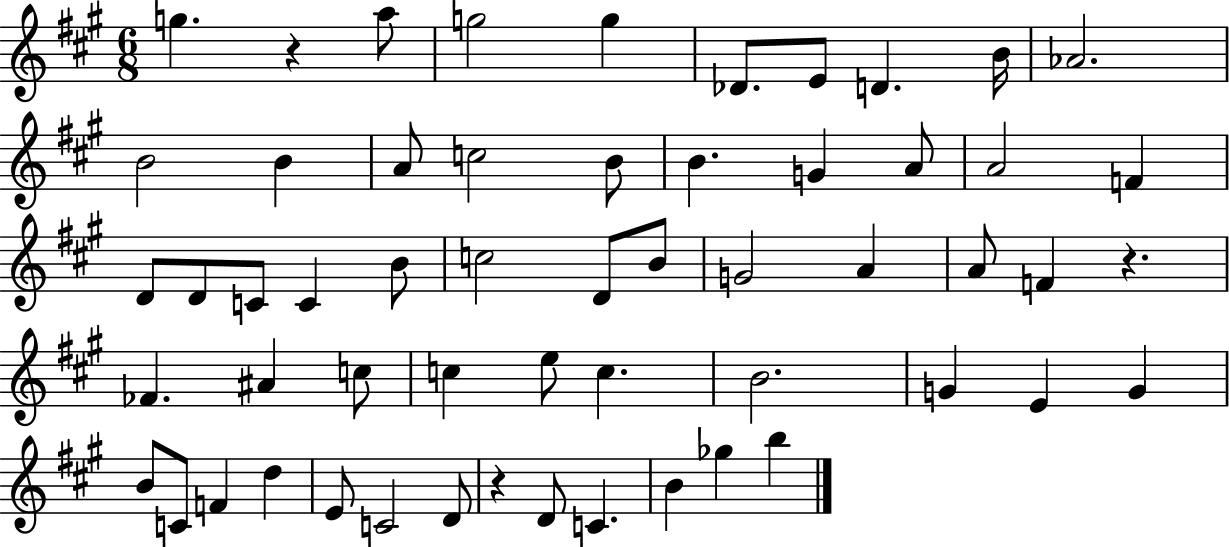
G5/q. R/q A5/e G5/h G5/q Db4/e. E4/e D4/q. B4/s Ab4/h. B4/h B4/q A4/e C5/h B4/e B4/q. G4/q A4/e A4/h F4/q D4/e D4/e C4/e C4/q B4/e C5/h D4/e B4/e G4/h A4/q A4/e F4/q R/q. Fb4/q. A#4/q C5/e C5/q E5/e C5/q. B4/h. G4/q E4/q G4/q B4/e C4/e F4/q D5/q E4/e C4/h D4/e R/q D4/e C4/q. B4/q Gb5/q B5/q